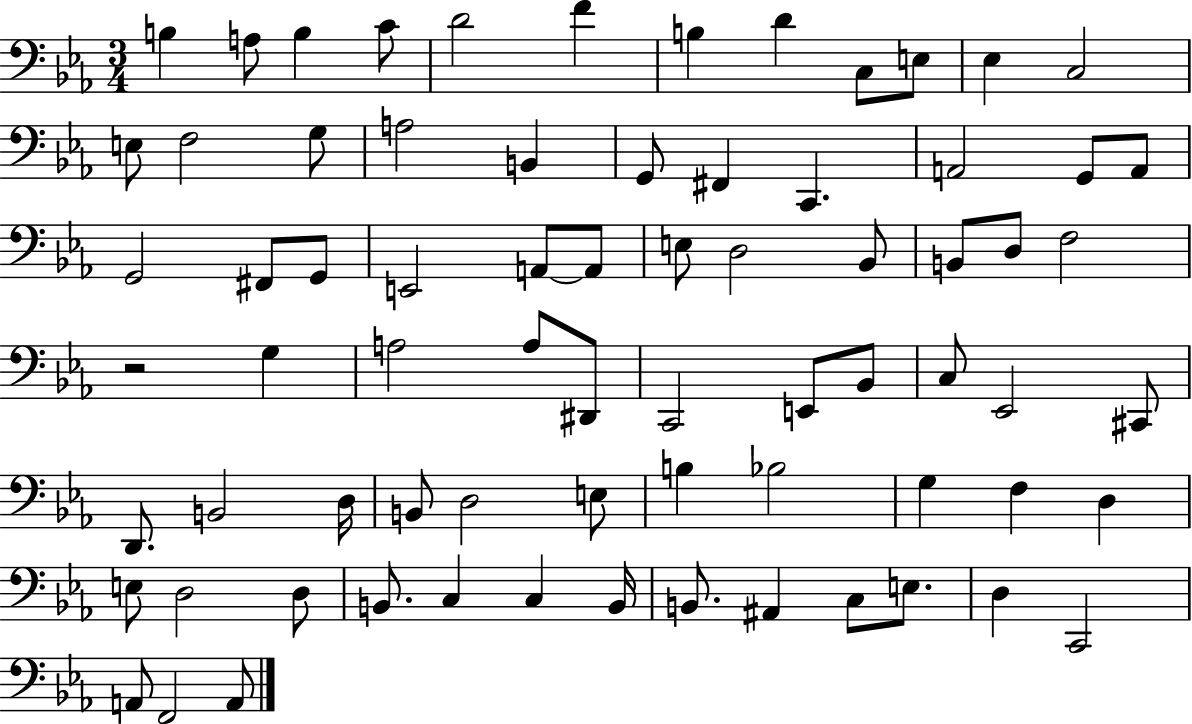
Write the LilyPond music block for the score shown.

{
  \clef bass
  \numericTimeSignature
  \time 3/4
  \key ees \major
  b4 a8 b4 c'8 | d'2 f'4 | b4 d'4 c8 e8 | ees4 c2 | \break e8 f2 g8 | a2 b,4 | g,8 fis,4 c,4. | a,2 g,8 a,8 | \break g,2 fis,8 g,8 | e,2 a,8~ a,8 | e8 d2 bes,8 | b,8 d8 f2 | \break r2 g4 | a2 a8 dis,8 | c,2 e,8 bes,8 | c8 ees,2 cis,8 | \break d,8. b,2 d16 | b,8 d2 e8 | b4 bes2 | g4 f4 d4 | \break e8 d2 d8 | b,8. c4 c4 b,16 | b,8. ais,4 c8 e8. | d4 c,2 | \break a,8 f,2 a,8 | \bar "|."
}